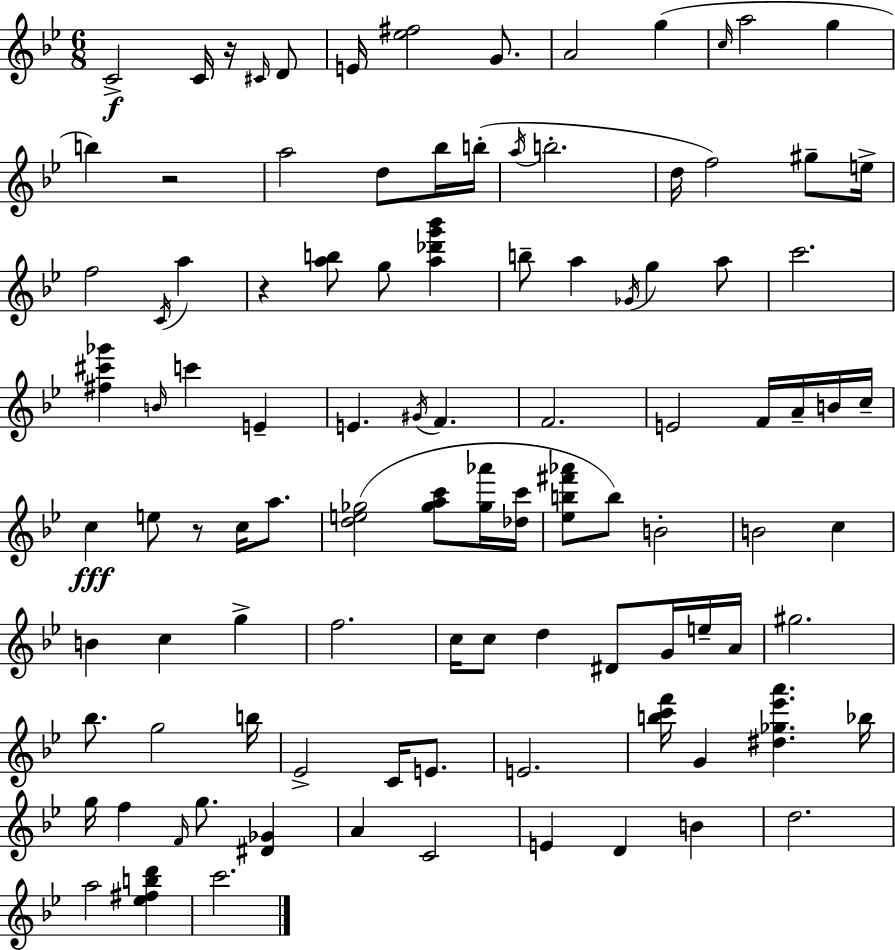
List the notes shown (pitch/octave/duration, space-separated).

C4/h C4/s R/s {C#4/s} D4/e E4/s [Eb5,F#5]/h G4/e. A4/h G5/q {C5/s} A5/h G5/q B5/q R/h A5/h D5/e Bb5/s B5/s {A5/s} B5/h. D5/s F5/h G#5/e E5/s F5/h {C4/s} A5/q R/q [A5,B5]/e G5/e [A5,Db6,G6,Bb6]/q B5/e A5/q {Gb4/s} G5/q A5/e C6/h. [F#5,C#6,Gb6]/q {B4/s} C6/q E4/q E4/q. {G#4/s} F4/q. F4/h. E4/h F4/s A4/s B4/s C5/s C5/q E5/e R/e C5/s A5/e. [D5,E5,Gb5]/h [Gb5,A5,C6]/e [Gb5,Ab6]/s [Db5,C6]/s [Eb5,B5,F#6,Ab6]/e B5/e B4/h B4/h C5/q B4/q C5/q G5/q F5/h. C5/s C5/e D5/q D#4/e G4/s E5/s A4/s G#5/h. Bb5/e. G5/h B5/s Eb4/h C4/s E4/e. E4/h. [B5,C6,F6]/s G4/q [D#5,Gb5,Eb6,A6]/q. Bb5/s G5/s F5/q {F4/s} G5/e. [D#4,Gb4]/q A4/q C4/h E4/q D4/q B4/q D5/h. A5/h [Eb5,F#5,B5,D6]/q C6/h.